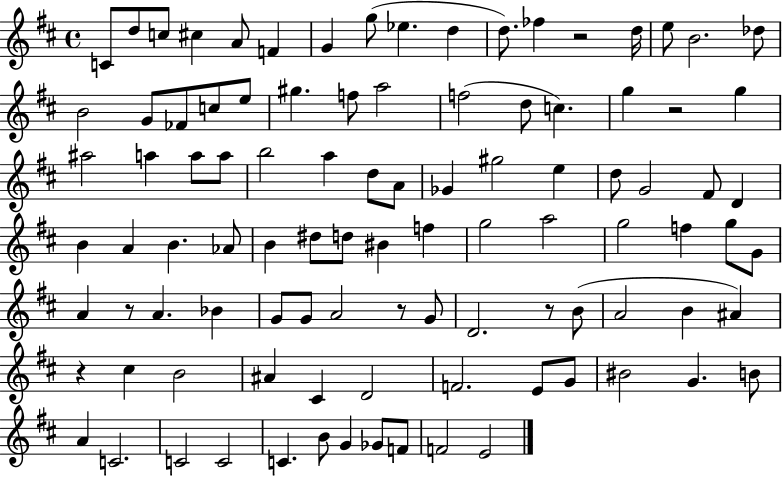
X:1
T:
M:C
L:1/8
K:D
=C d =c ^c2 A =F2 | G2 (g _e3 d2 | d3/2) _f2 z4 d/2 | e B6 _d |
B4 G _F =c e | ^g3 =f a4 | (=f4 d =c3) | g2 z4 g2 |
^a4 =a2 =a =a | b4 a2 d A | _G2 ^g4 e2 | d G4 F D2 |
B2 A2 B3 _A | B2 ^d =d ^B2 =f2 | g4 a4 | g4 =f2 g G |
A2 z A3 _B2 | G G A4 z G | D6 z (B | A4 B2 ^A2) |
z2 c2 B4 | ^A2 C2 D4 | =F6 E G | ^B4 G3 =B |
A2 =C6 | =C4 =C4 | =C3 B G2 _G =F | =F4 E4 |]